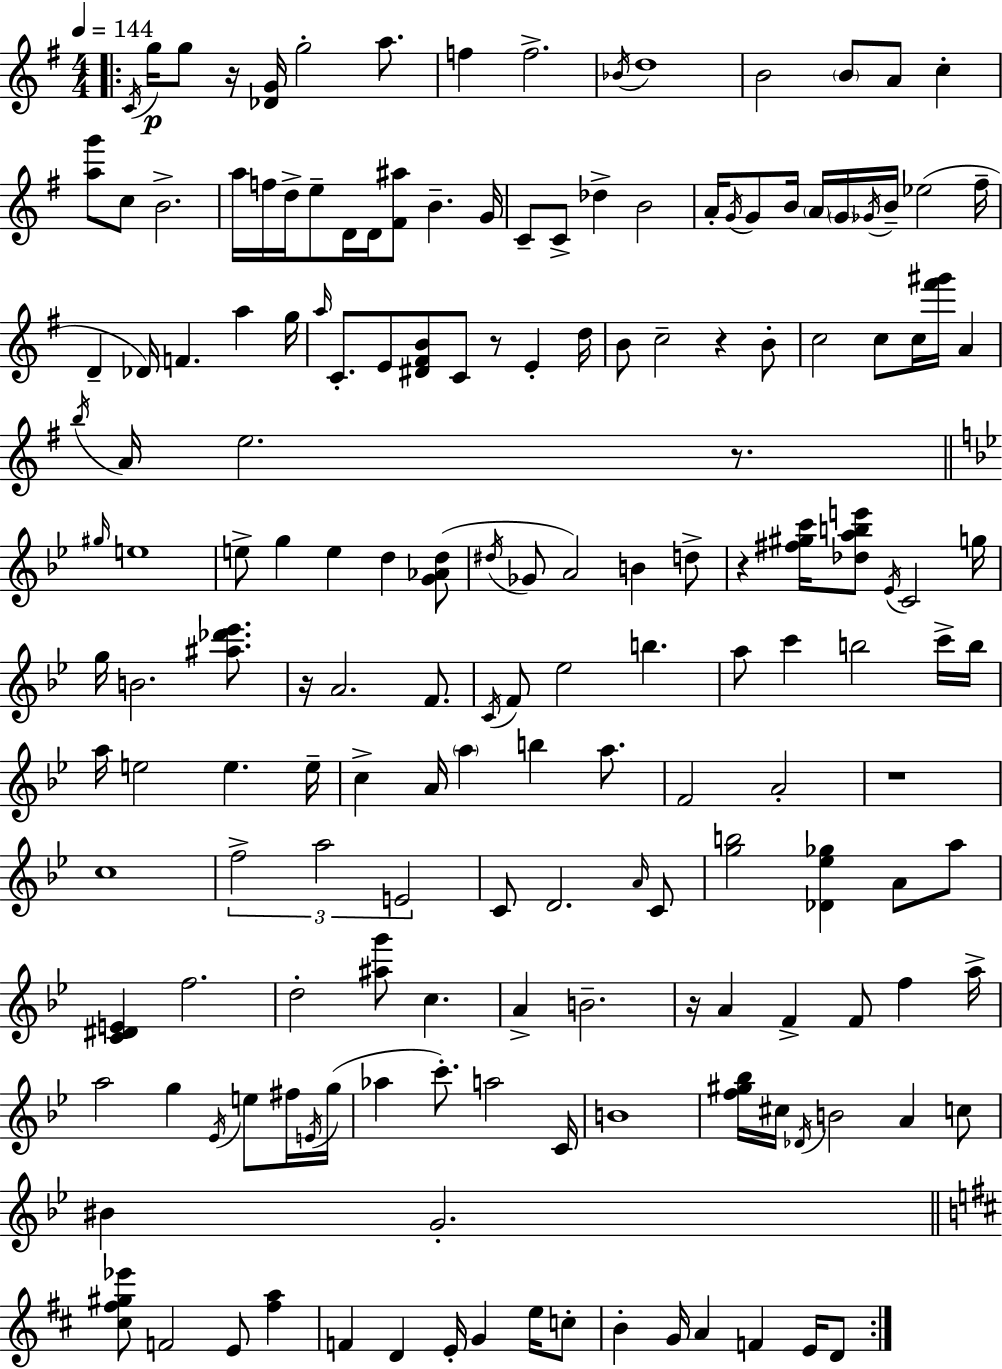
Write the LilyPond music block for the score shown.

{
  \clef treble
  \numericTimeSignature
  \time 4/4
  \key g \major
  \tempo 4 = 144
  \repeat volta 2 { \bar ".|:" \acciaccatura { c'16 }\p g''16 g''8 r16 <des' g'>16 g''2-. a''8. | f''4 f''2.-> | \acciaccatura { bes'16 } d''1 | b'2 \parenthesize b'8 a'8 c''4-. | \break <a'' g'''>8 c''8 b'2.-> | a''16 f''16 d''16-> e''8-- d'16 d'16 <fis' ais''>8 b'4.-- g'16 | c'8-- c'8-> des''4-> b'2 | a'16-. \acciaccatura { g'16 } g'8 b'16 \parenthesize a'16 \parenthesize g'16 \acciaccatura { ges'16 } b'16-- ees''2( fis''16-- | \break d'4-- des'16) f'4. a''4 g''16 | \grace { a''16 } c'8.-. e'8 <dis' fis' b'>8 c'8 r8 e'4-. d''16 | b'8 c''2-- r4 b'8-. | c''2 c''8 c''16 <fis''' gis'''>16 a'4 | \break \acciaccatura { b''16 } a'16 e''2. r8. | \bar "||" \break \key bes \major \grace { gis''16 } e''1 | e''8-> g''4 e''4 d''4 <g' aes' d''>8( | \acciaccatura { dis''16 } ges'8 a'2) b'4 d''8-> | r4 <fis'' gis'' c'''>16 <des'' a'' b'' e'''>8 \acciaccatura { ees'16 } c'2 g''16 | \break g''16 b'2. <ais'' des''' ees'''>8. | r16 a'2. f'8. | \acciaccatura { c'16 } f'8 ees''2 b''4. | a''8 c'''4 b''2 c'''16-> b''16 | \break a''16 e''2 e''4. e''16-- | c''4-> a'16 \parenthesize a''4 b''4 a''8. | f'2 a'2-. | r1 | \break c''1 | \tuplet 3/2 { f''2-> a''2 e'2 } | c'8 d'2. \grace { a'16 } c'8 | <g'' b''>2 <des' ees'' ges''>4 a'8 a''8 | \break <c' dis' e'>4 f''2. | d''2-. <ais'' g'''>8 c''4. | a'4-> b'2.-- | r16 a'4 f'4-> f'8 f''4 a''16-> | \break a''2 g''4 \acciaccatura { ees'16 } e''8 fis''16 \acciaccatura { e'16 } g''16( | aes''4 c'''8.-.) a''2 c'16 | b'1 | <f'' gis'' bes''>16 cis''16 \acciaccatura { des'16 } b'2 a'4 c''8 | \break bis'4 g'2.-. | \bar "||" \break \key d \major <cis'' fis'' gis'' ees'''>8 f'2 e'8 <fis'' a''>4 | f'4 d'4 e'16-. g'4 e''16 c''8-. | b'4-. g'16 a'4 f'4 e'16 d'8 | }
}